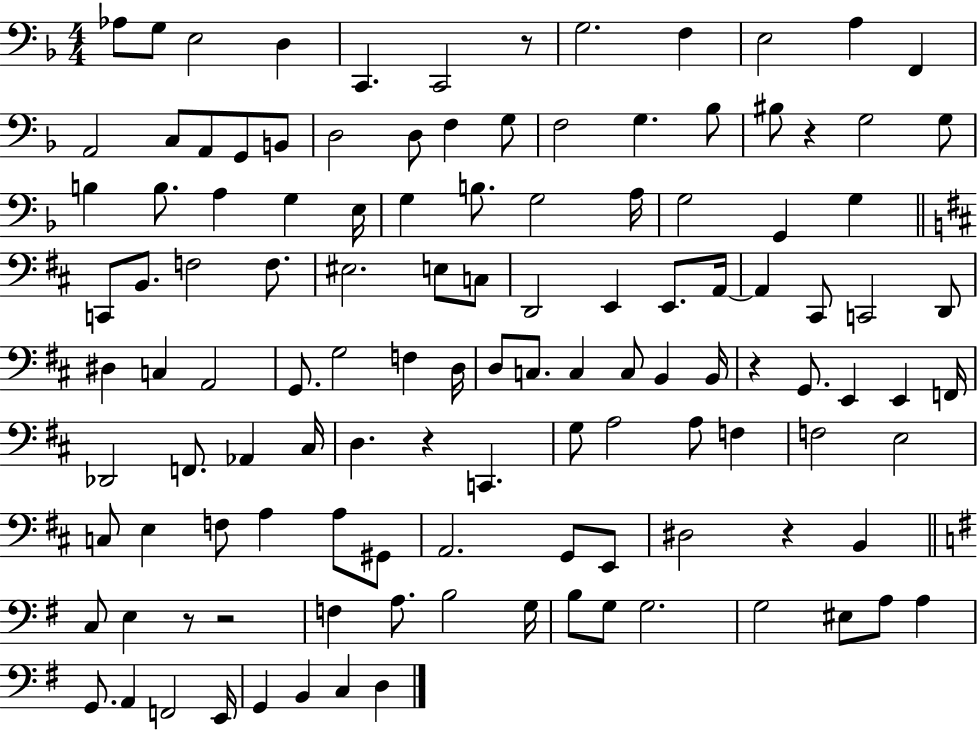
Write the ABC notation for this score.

X:1
T:
M:4/4
L:1/8
K:F clef=bass
_A, G, E,4 D,2 | C,,3 C,,4 z | G,6 F,2 | E,4 A,2 F,,2 |
A,,4 C, A,, G,, =B,, | D,4 D, F,2 G, | F,4 G,3 B, | ^B, z2 G,4 G, |
=B,2 =B,3/2 A,2 G,2 E,/2 | G,2 =B,3/2 G,4 A,/2 | G,4 G,,2 G,2 ||
K:D clef=bass
=C,, B,,3/2 =F,4 =F,3/2 | ^E,6 =E, =C, | D,,4 E,,2 E,,3/2 A,,/2- | A,,2 C,, =C,,4 D,, |
^D,2 =C,2 A,,4 | G,,3/2 G,4 =F,2 D,/2 | D, =C,3/2 =C,2 =C, B,,2 B,,/2 | z2 G,,3/2 E,,2 E,,2 =F,,/2 |
_D,,4 =F,,3/2 _A,,2 C,/2 | D,3 z2 =C,,3 | G, A,4 A, =F,2 | =F,4 E,4 |
=C, E,2 =F, A,2 A, ^G,, | A,,6 G,, E,, | ^D,4 z2 B,,2 ||
K:G clef=bass
C, E,2 z z4 | =F,2 A,3/2 B,4 G,/2 | B, G, G,6 | G,4 ^E, A, A,2 |
G,,3/2 A,,2 =F,,4 E,,/2 | G,,2 B,,2 C,2 D,2 |]